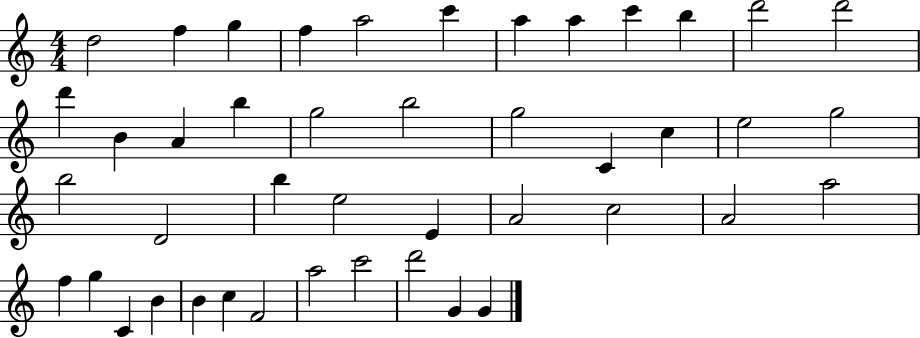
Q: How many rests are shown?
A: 0